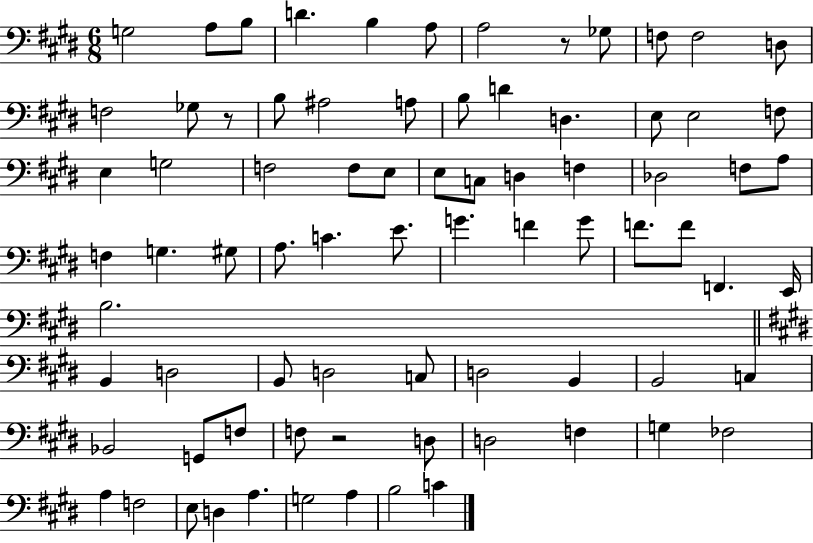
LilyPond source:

{
  \clef bass
  \numericTimeSignature
  \time 6/8
  \key e \major
  g2 a8 b8 | d'4. b4 a8 | a2 r8 ges8 | f8 f2 d8 | \break f2 ges8 r8 | b8 ais2 a8 | b8 d'4 d4. | e8 e2 f8 | \break e4 g2 | f2 f8 e8 | e8 c8 d4 f4 | des2 f8 a8 | \break f4 g4. gis8 | a8. c'4. e'8. | g'4. f'4 g'8 | f'8. f'8 f,4. e,16 | \break b2. | \bar "||" \break \key e \major b,4 d2 | b,8 d2 c8 | d2 b,4 | b,2 c4 | \break bes,2 g,8 f8 | f8 r2 d8 | d2 f4 | g4 fes2 | \break a4 f2 | e8 d4 a4. | g2 a4 | b2 c'4 | \break \bar "|."
}